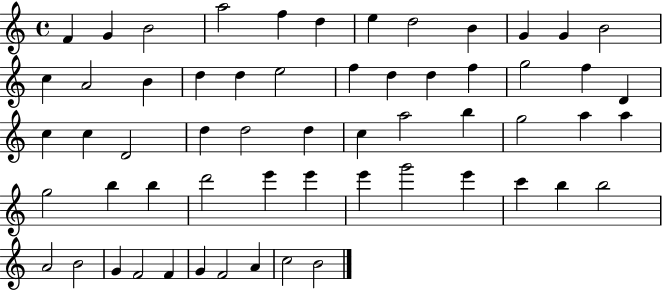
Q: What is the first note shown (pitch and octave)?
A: F4